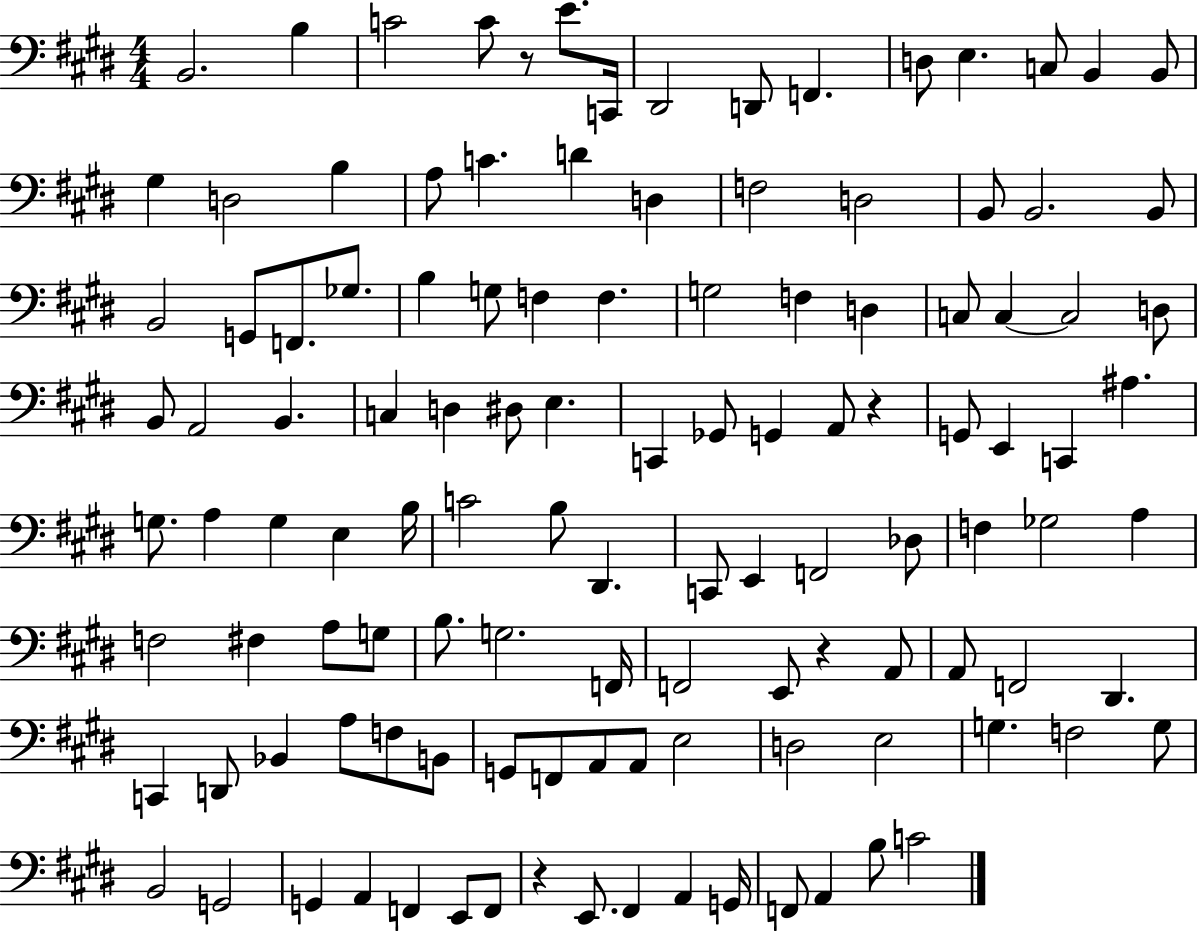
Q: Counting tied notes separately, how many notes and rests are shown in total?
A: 119